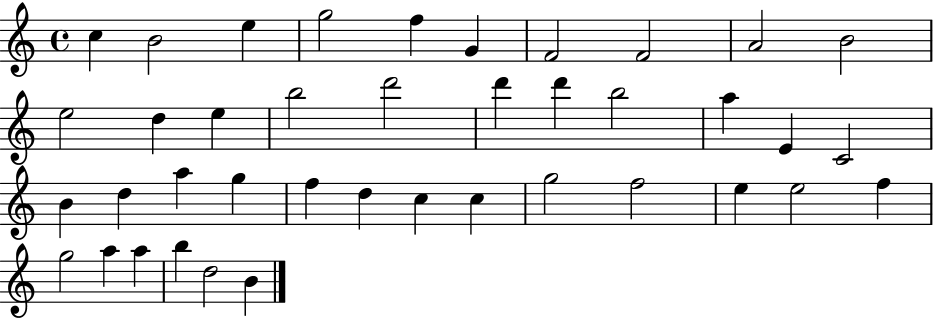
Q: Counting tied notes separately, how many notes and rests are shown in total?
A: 40